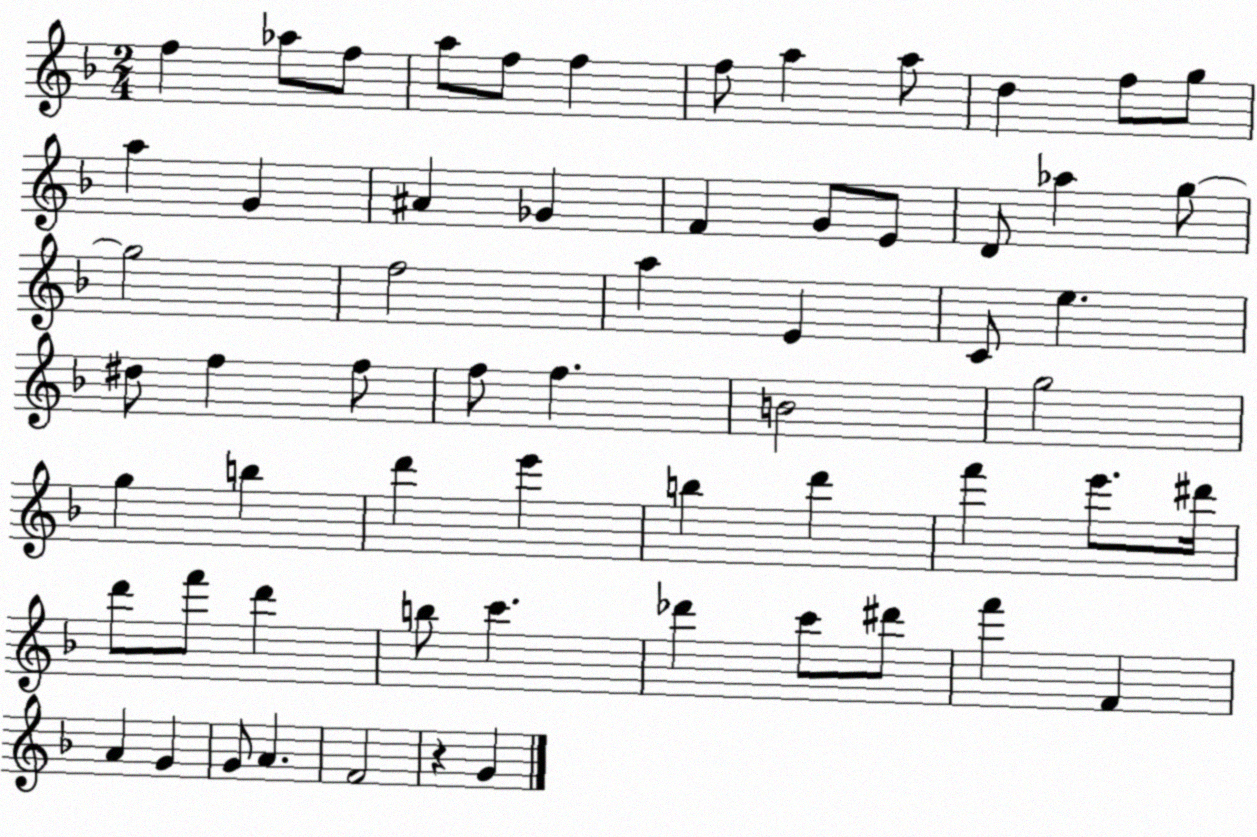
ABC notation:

X:1
T:
M:2/4
L:1/8
K:F
f2 _a f | a f f2 | f a2 a | d2 f g |
a2 G2 | ^A2 _G2 | F2 G E | D _a2 g- |
g4 | f4 | a2 E2 | C e3 |
^d f2 f | f f3 | =B4 | g4 |
g2 =b2 | d'2 e'2 | =b2 d'2 | f'2 e'3/2 ^d'/2 |
d' f' d'2 | =b c'3 | _d'2 c' ^d' | f'2 F2 |
A2 G2 | G A3 | F4 | z2 G2 |]